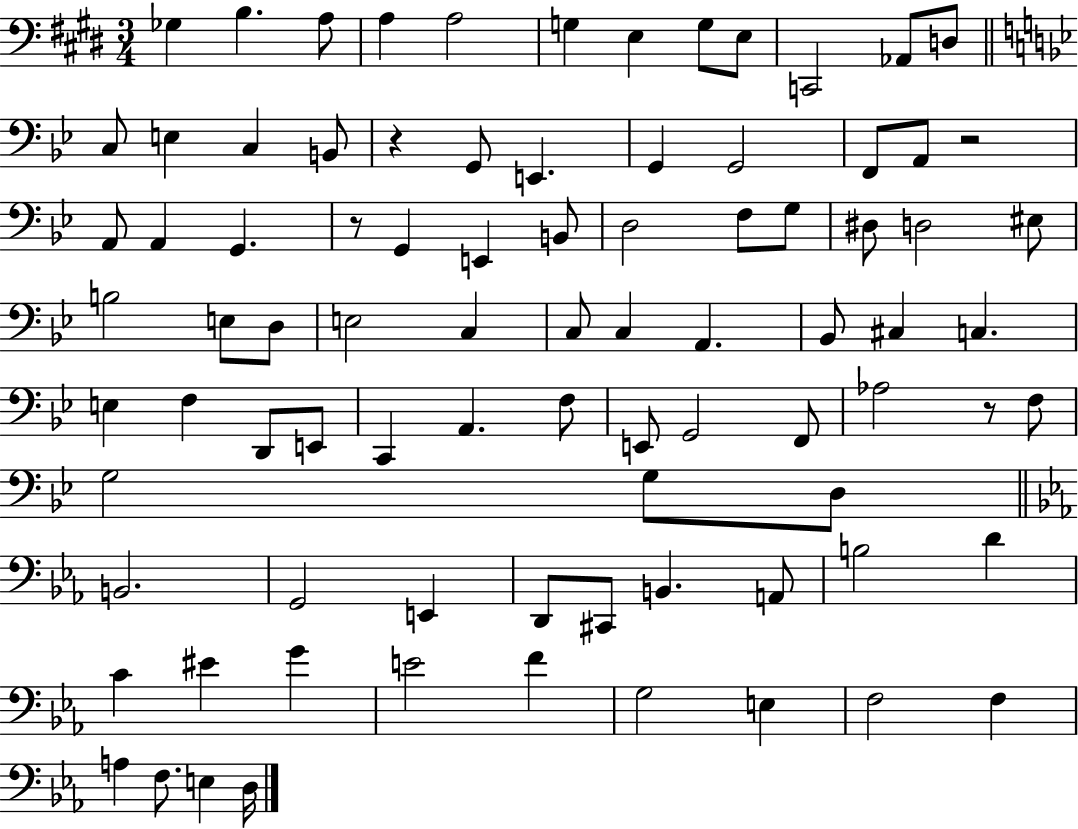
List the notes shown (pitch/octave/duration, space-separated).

Gb3/q B3/q. A3/e A3/q A3/h G3/q E3/q G3/e E3/e C2/h Ab2/e D3/e C3/e E3/q C3/q B2/e R/q G2/e E2/q. G2/q G2/h F2/e A2/e R/h A2/e A2/q G2/q. R/e G2/q E2/q B2/e D3/h F3/e G3/e D#3/e D3/h E#3/e B3/h E3/e D3/e E3/h C3/q C3/e C3/q A2/q. Bb2/e C#3/q C3/q. E3/q F3/q D2/e E2/e C2/q A2/q. F3/e E2/e G2/h F2/e Ab3/h R/e F3/e G3/h G3/e D3/e B2/h. G2/h E2/q D2/e C#2/e B2/q. A2/e B3/h D4/q C4/q E#4/q G4/q E4/h F4/q G3/h E3/q F3/h F3/q A3/q F3/e. E3/q D3/s